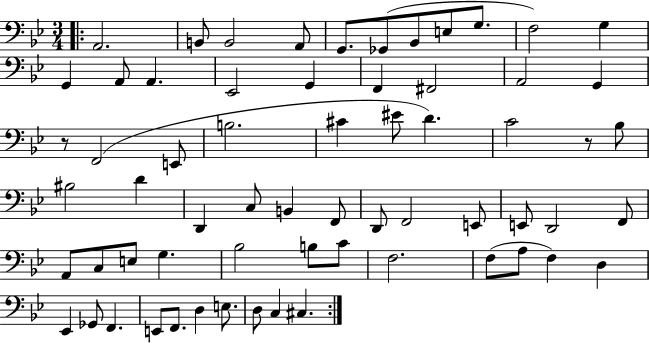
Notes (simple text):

A2/h. B2/e B2/h A2/e G2/e. Gb2/e Bb2/e E3/e G3/e. F3/h G3/q G2/q A2/e A2/q. Eb2/h G2/q F2/q F#2/h A2/h G2/q R/e F2/h E2/e B3/h. C#4/q E#4/e D4/q. C4/h R/e Bb3/e B#3/h D4/q D2/q C3/e B2/q F2/e D2/e F2/h E2/e E2/e D2/h F2/e A2/e C3/e E3/e G3/q. Bb3/h B3/e C4/e F3/h. F3/e A3/e F3/q D3/q Eb2/q Gb2/e F2/q. E2/e F2/e. D3/q E3/e. D3/e C3/q C#3/q.